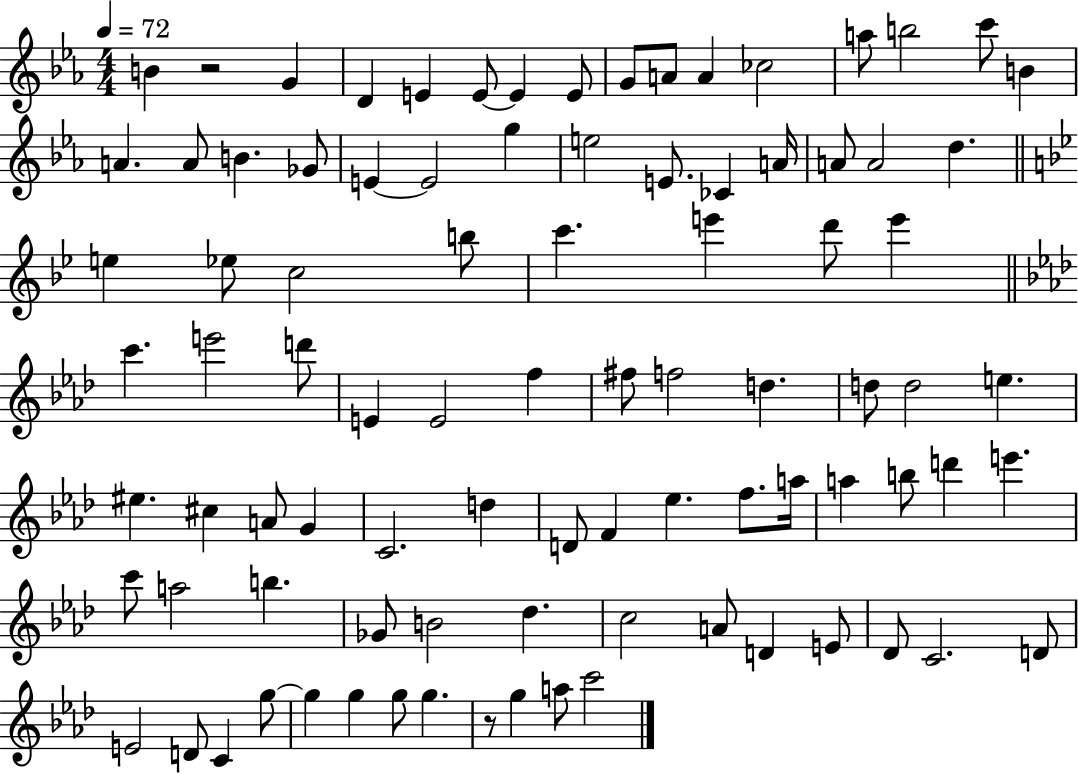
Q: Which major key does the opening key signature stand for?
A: Eb major